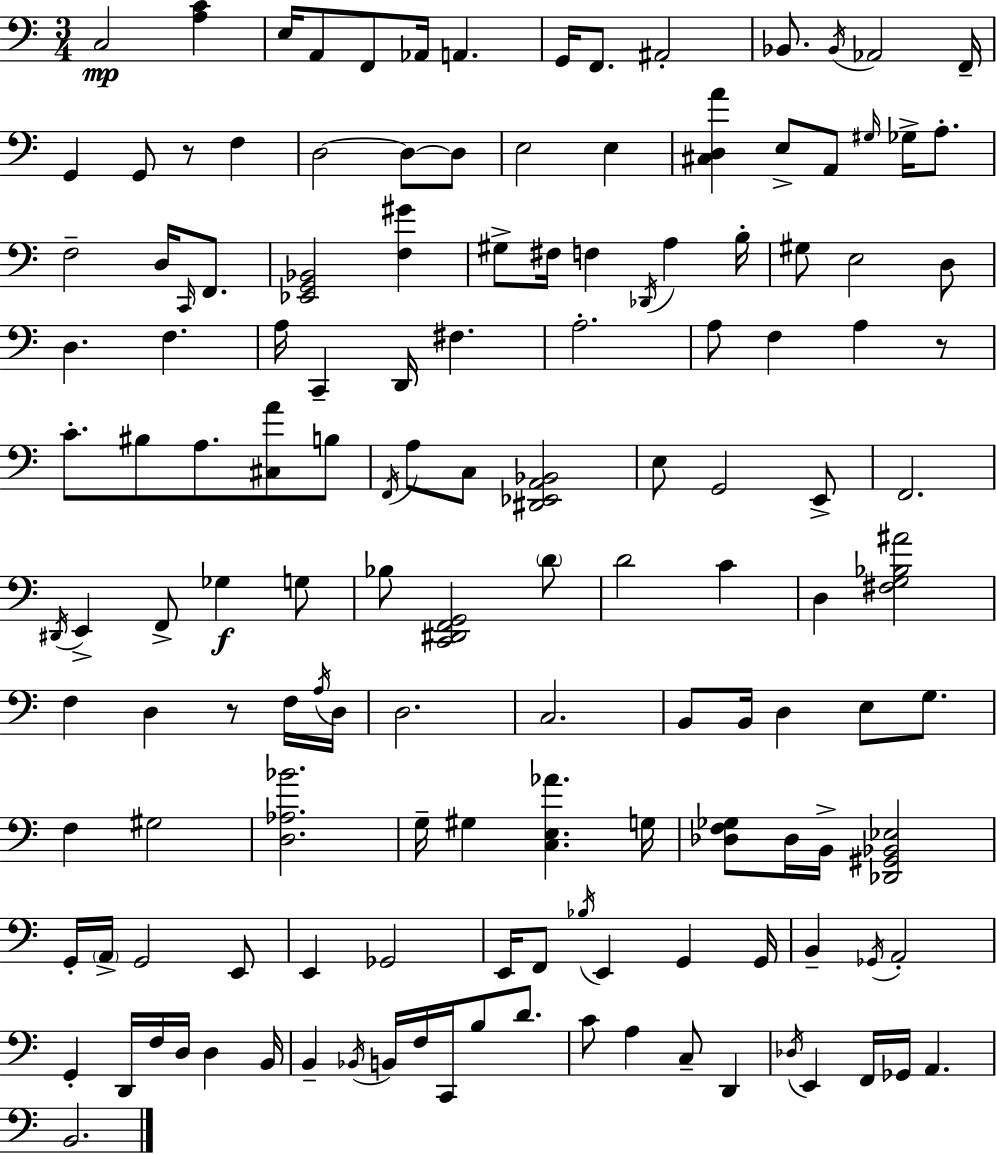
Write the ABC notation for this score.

X:1
T:
M:3/4
L:1/8
K:C clef=bass
!mp!C,4 [A,C]2 | E,/2 A,, F,, _A,,/2 =A,,3 | G,,/2 F,,3/2 .^A,,4 | _B,,3/2 {/_B,,/2} _A,,4 !tenuto!F,,/2 |
G,,2 G,, z F,2 | D,4- D,- D, | E,4 E,2 | [^C,D,A]2 !accent!E, A,, {^G,/2} !accent!_G,/2 .A,3/2 |
!tenuto!F,4 D,/2 {C,,/2} F,,3/2 | [_E,,G,,_B,,]4 [F,^G]2 | !accent!^G, ^F,/2 =F,2 {/_D,,/2} A,2 .B,/2 | ^G, E,4 D, |
D,3 F,3 | A,/2 !tenuto!C,,2 D,,/2 ^F,3 | .A,6 | A, F,2 A,2 z |
.C3/2 ^B, A,3/2 [^C,A] =B, | {/F,,/2} A, C, [^D,,_E,,A,,_B,,]4 | E, G,,4 !accent!E,, | F,,6 |
{/^D,,/2} !accent!E,,2 !accent!F,, !f!_G,2 =G, | _B, [C,,^D,,F,,G,,]4 =D | D4 C2 | D,2 [^F,G,_B,^A]4 |
F,2 D,2 z F,/2 {/A,/2} D,/2 | D,6 | C,6 | B,, B,,/2 D,2 E, G,3/2 |
F,2 ^G,4 | [D,_A,_B]6 | !tenuto!G,/2 ^G,2 [C,E,_A]3 =G,/2 | [_D,F,_G,] _D,/2 !accent!B,,/2 [_D,,^G,,_B,,_E,]4 |
.G,,/2 !accent!A,,/2 G,,4 E,, | E,,2 _G,,4 | E,,/2 F,, {/_B,/2} E,,2 G,,2 G,,/2 | !tenuto!B,,2 {/_G,,/2} .A,,4 |
.G,,2 D,,/2 F,/2 D,/2 D,2 B,,/2 | !tenuto!B,,2 {/_B,,/2} =B,,/2 F,/2 C,,/2 =B, D3/2 | C A,2 !tenuto!C, D,,2 | {/_D,/2} E,,2 F,,/2 _G,,/2 A,,3 |
B,,6 |]